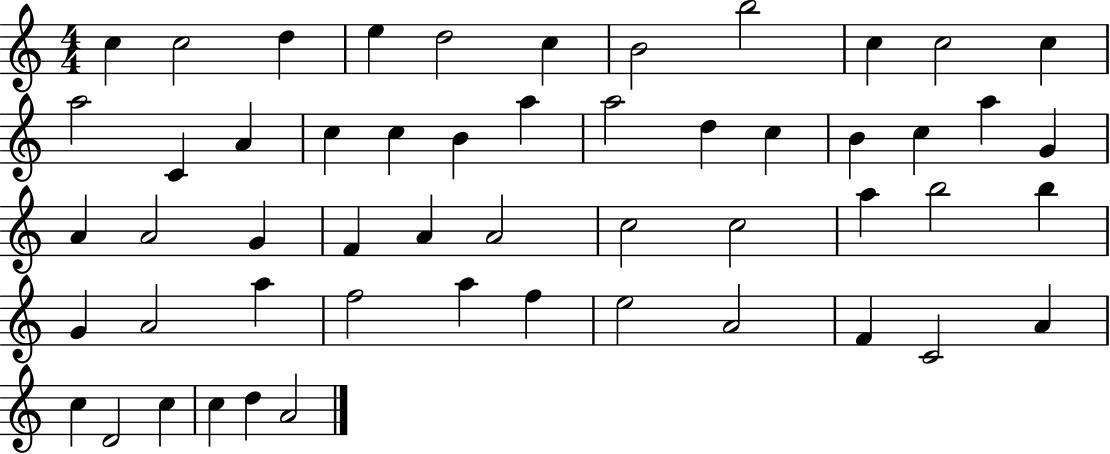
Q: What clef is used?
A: treble